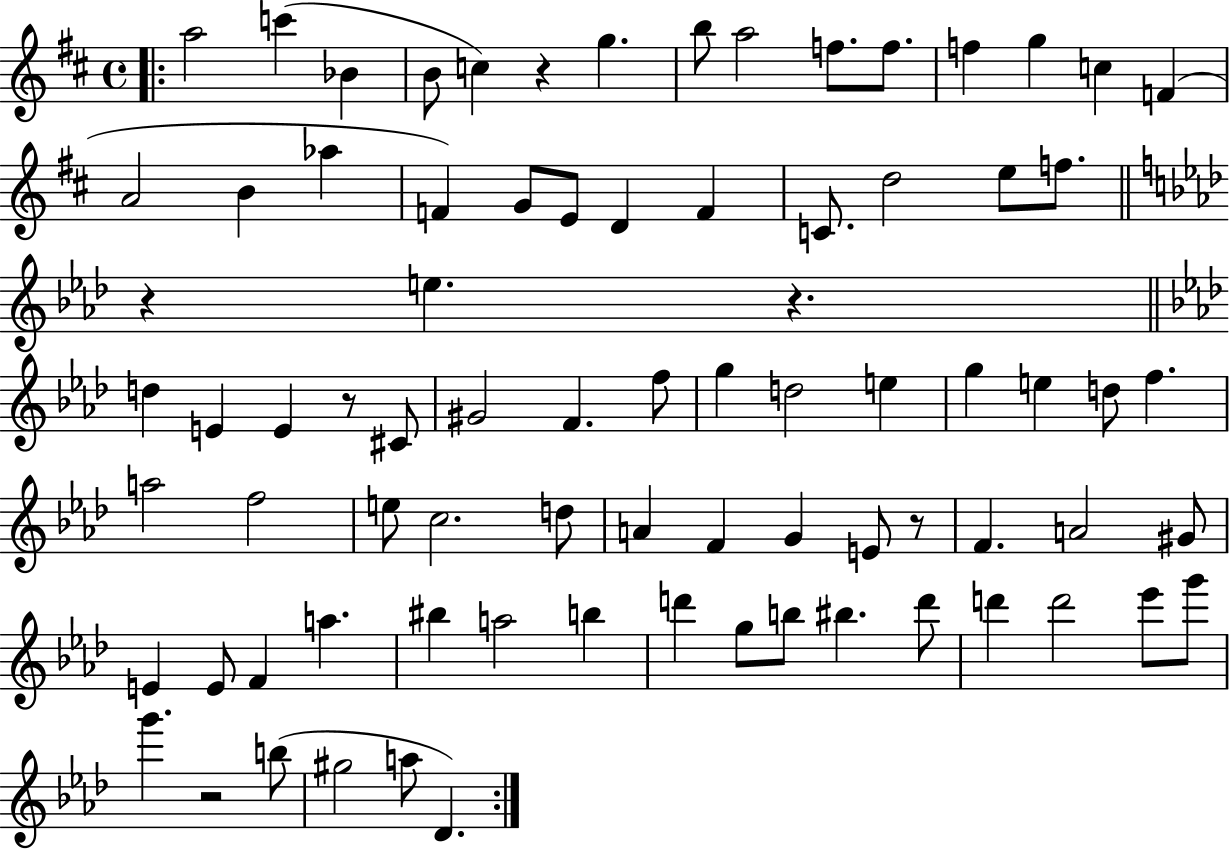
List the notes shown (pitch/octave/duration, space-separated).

A5/h C6/q Bb4/q B4/e C5/q R/q G5/q. B5/e A5/h F5/e. F5/e. F5/q G5/q C5/q F4/q A4/h B4/q Ab5/q F4/q G4/e E4/e D4/q F4/q C4/e. D5/h E5/e F5/e. R/q E5/q. R/q. D5/q E4/q E4/q R/e C#4/e G#4/h F4/q. F5/e G5/q D5/h E5/q G5/q E5/q D5/e F5/q. A5/h F5/h E5/e C5/h. D5/e A4/q F4/q G4/q E4/e R/e F4/q. A4/h G#4/e E4/q E4/e F4/q A5/q. B#5/q A5/h B5/q D6/q G5/e B5/e B#5/q. D6/e D6/q D6/h Eb6/e G6/e G6/q. R/h B5/e G#5/h A5/e Db4/q.